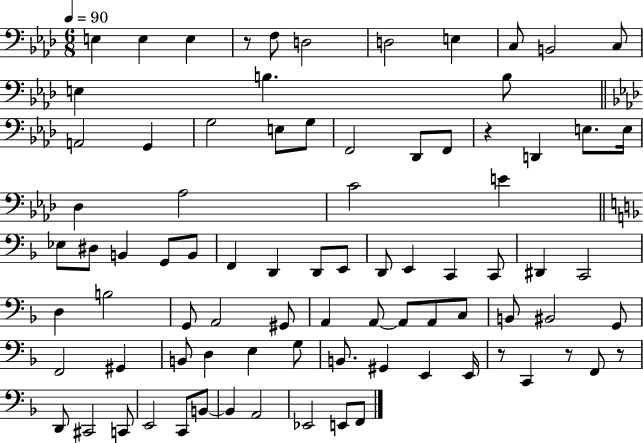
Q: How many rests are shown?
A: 5